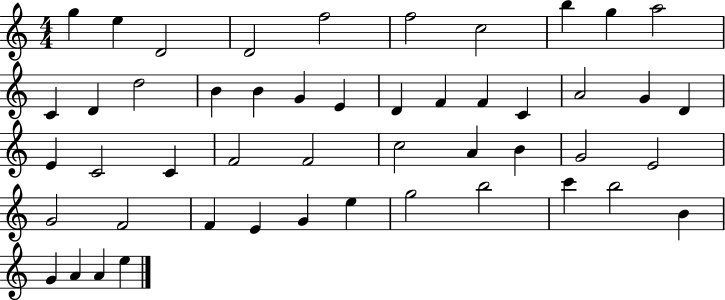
{
  \clef treble
  \numericTimeSignature
  \time 4/4
  \key c \major
  g''4 e''4 d'2 | d'2 f''2 | f''2 c''2 | b''4 g''4 a''2 | \break c'4 d'4 d''2 | b'4 b'4 g'4 e'4 | d'4 f'4 f'4 c'4 | a'2 g'4 d'4 | \break e'4 c'2 c'4 | f'2 f'2 | c''2 a'4 b'4 | g'2 e'2 | \break g'2 f'2 | f'4 e'4 g'4 e''4 | g''2 b''2 | c'''4 b''2 b'4 | \break g'4 a'4 a'4 e''4 | \bar "|."
}